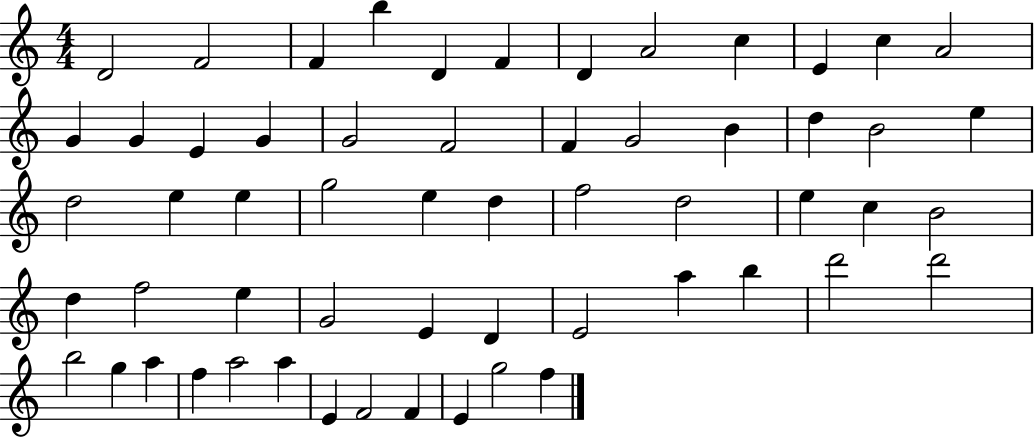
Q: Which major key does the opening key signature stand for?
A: C major